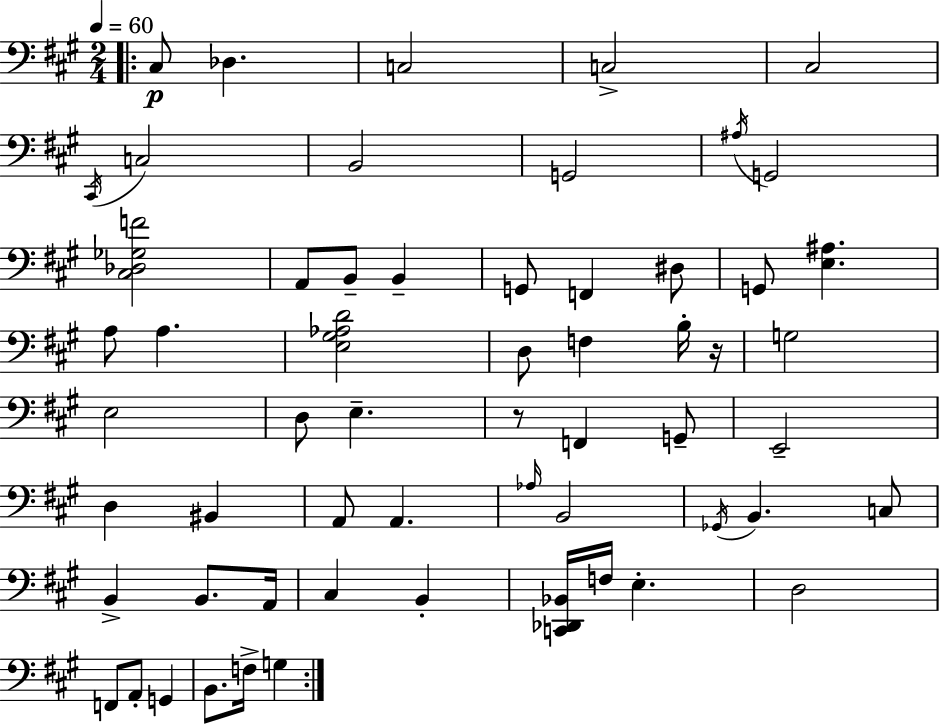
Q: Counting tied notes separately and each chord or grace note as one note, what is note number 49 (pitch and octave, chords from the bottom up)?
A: F3